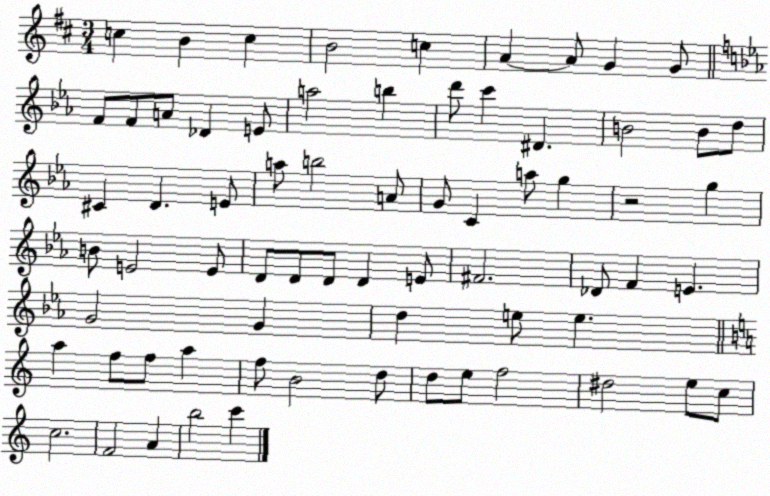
X:1
T:
M:3/4
L:1/8
K:D
=c2 B2 =c2 | B4 =c2 | A2- A G2 G ||
K:Cm
F F =A _D2 =E | =a4 =b2 | d' c'2 ^D3 | =B4 =B d |
^C2 D3 =E | =a =b4 =A | G C2 =a g2 | z4 g2 |
=B =E4 =E | D D D D2 =E | ^F6 | _D F2 =E3 |
G4 G2 | d2 =e =e3 ||
K:C
a2 f f a2 | f B4 d | d e f4 | ^d4 e c |
c6 | F4 A2 | b4 c'2 |]